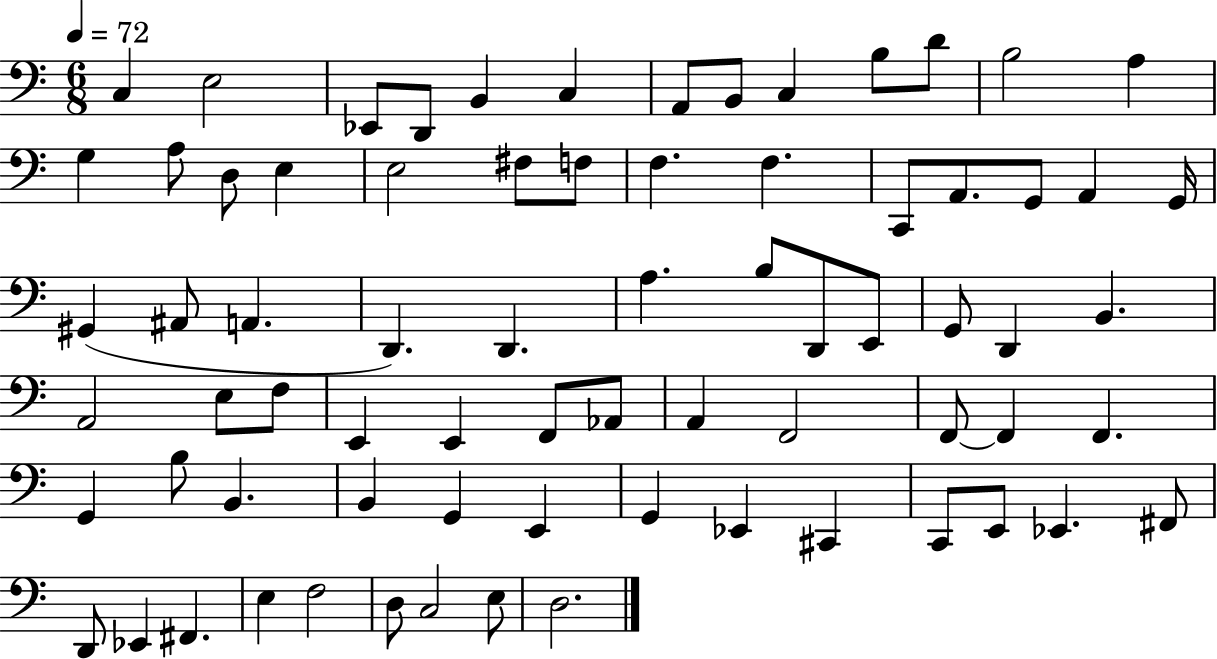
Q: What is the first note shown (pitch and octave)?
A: C3